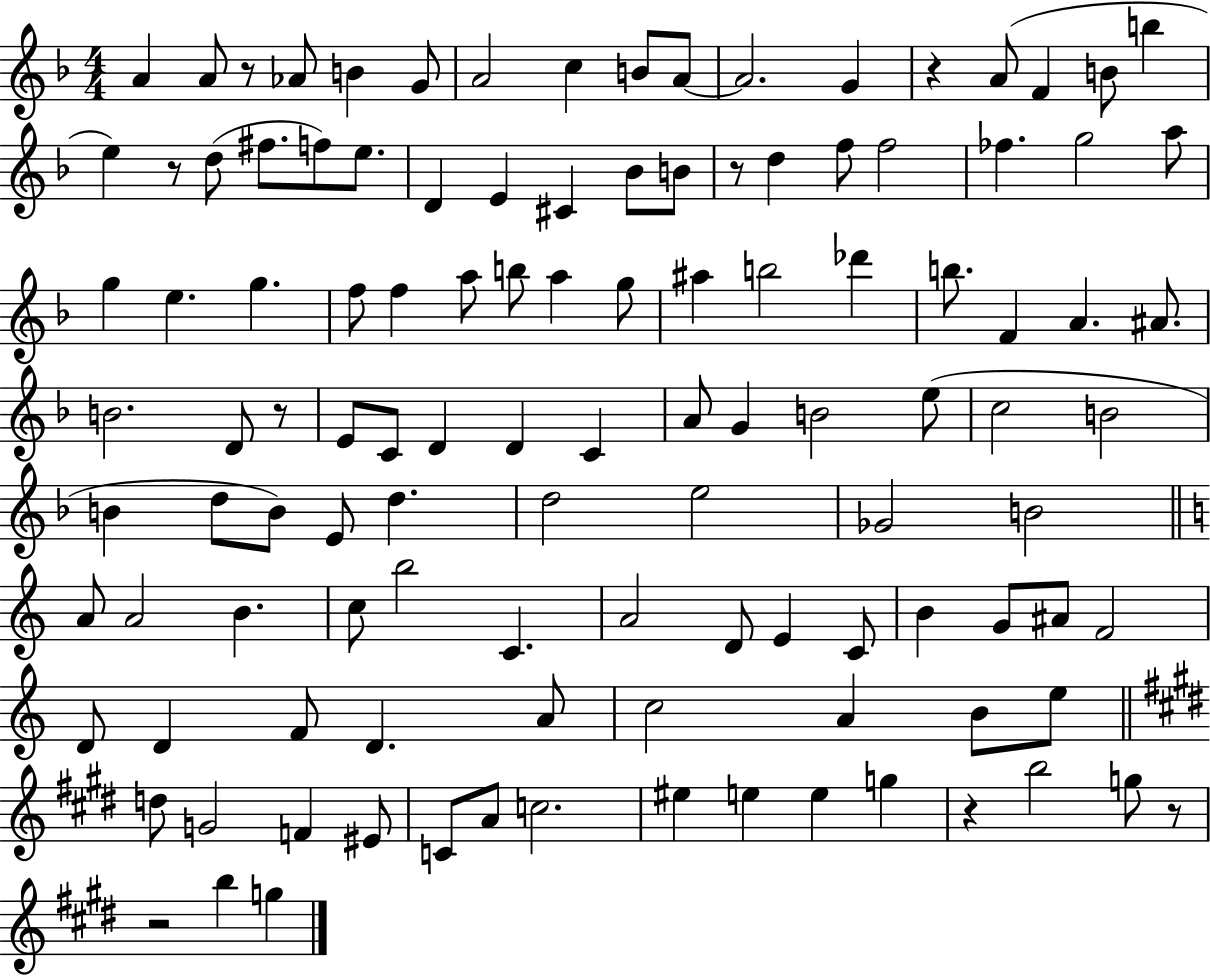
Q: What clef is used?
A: treble